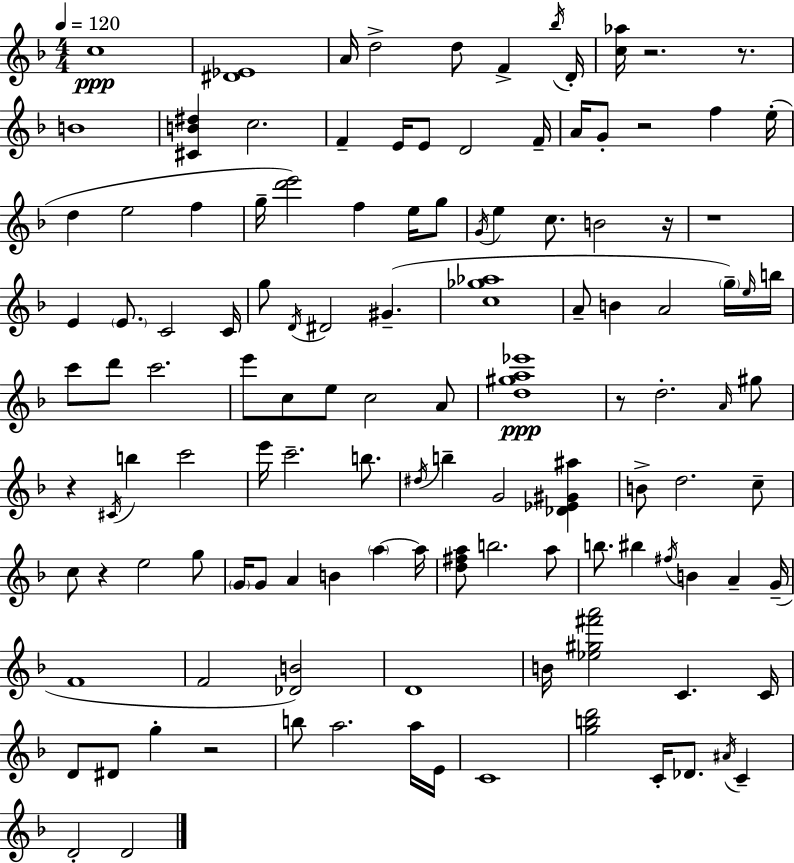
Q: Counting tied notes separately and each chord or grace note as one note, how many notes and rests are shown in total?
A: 123